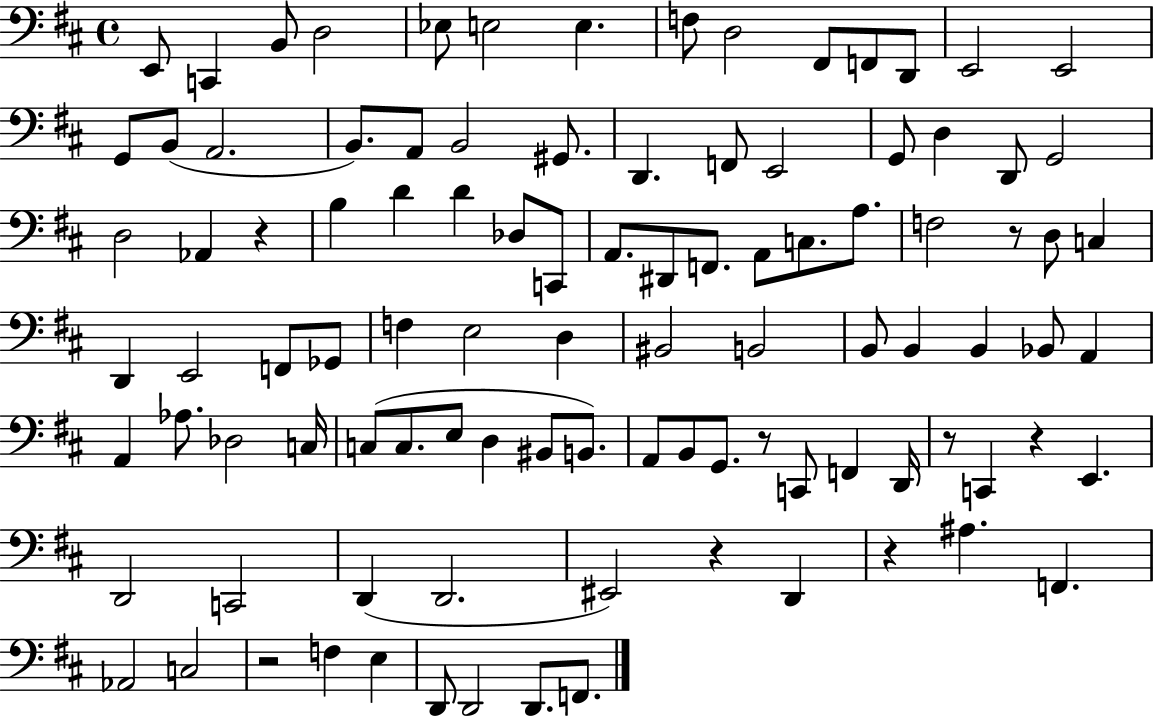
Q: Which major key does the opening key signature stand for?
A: D major